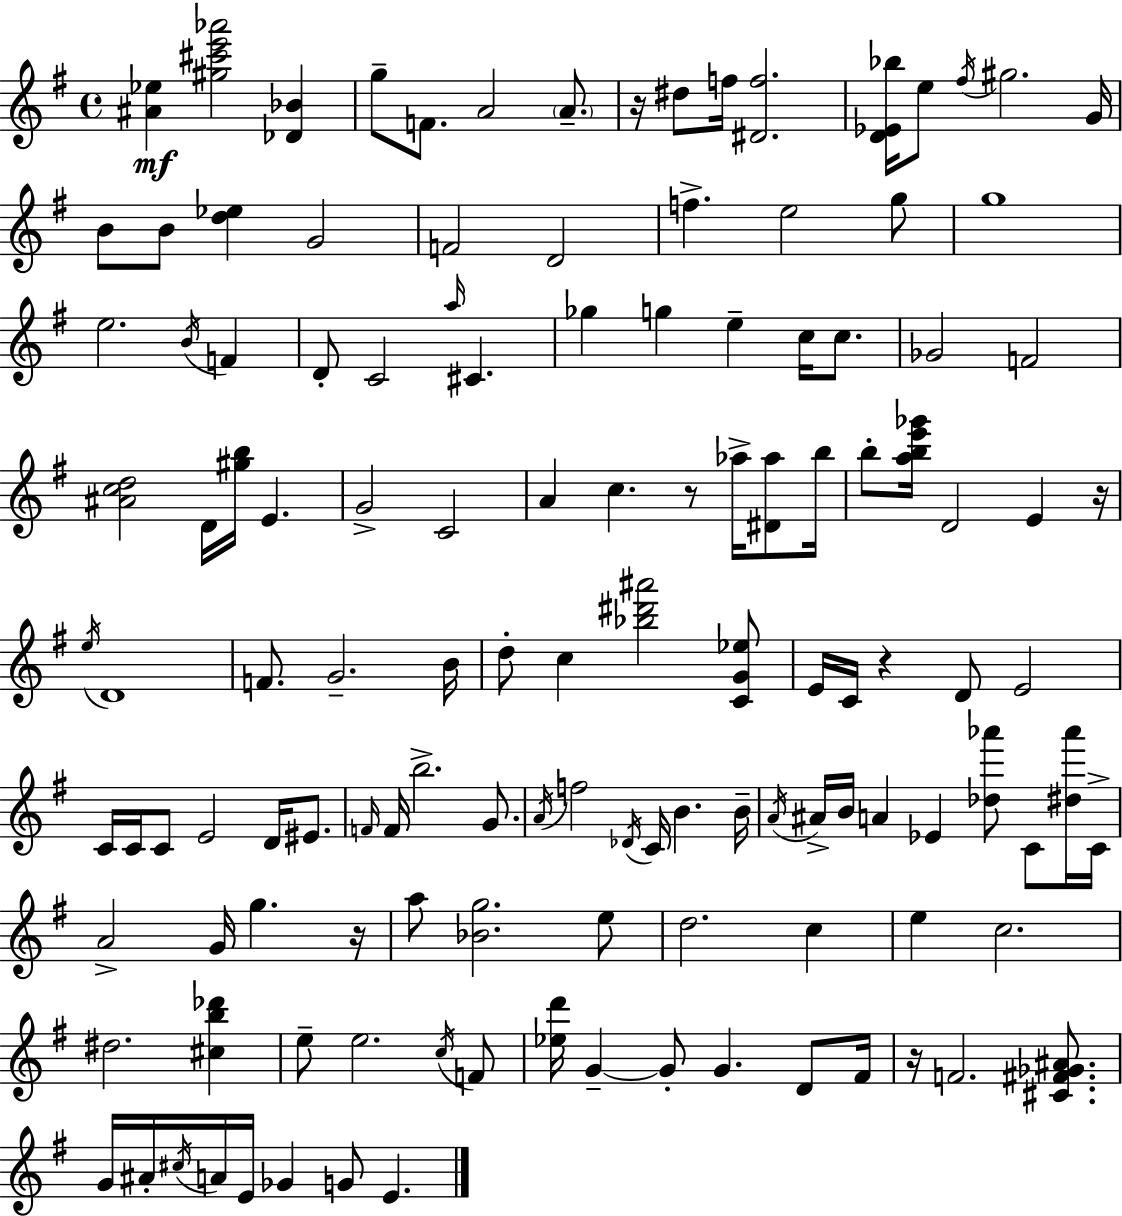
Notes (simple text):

[A#4,Eb5]/q [G#5,C#6,E6,Ab6]/h [Db4,Bb4]/q G5/e F4/e. A4/h A4/e. R/s D#5/e F5/s [D#4,F5]/h. [D4,Eb4,Bb5]/s E5/e {F#5/s} G#5/h. G4/s B4/e B4/e [D5,Eb5]/q G4/h F4/h D4/h F5/q. E5/h G5/e G5/w E5/h. {B4/s} F4/q D4/e C4/h {A5/s} C#4/q. Gb5/q G5/q E5/q C5/s C5/e. Gb4/h F4/h [A#4,C5,D5]/h D4/s [G#5,B5]/s E4/q. G4/h C4/h A4/q C5/q. R/e Ab5/s [D#4,Ab5]/e B5/s B5/e [A5,B5,E6,Gb6]/s D4/h E4/q R/s {E5/s} D4/w F4/e. G4/h. B4/s D5/e C5/q [Bb5,D#6,A#6]/h [C4,G4,Eb5]/e E4/s C4/s R/q D4/e E4/h C4/s C4/s C4/e E4/h D4/s E#4/e. {F4/s} F4/s B5/h. G4/e. {A4/s} F5/h {Db4/s} C4/s B4/q. B4/s {A4/s} A#4/s B4/s A4/q Eb4/q [Db5,Ab6]/e C4/e [D#5,Ab6]/s C4/s A4/h G4/s G5/q. R/s A5/e [Bb4,G5]/h. E5/e D5/h. C5/q E5/q C5/h. D#5/h. [C#5,B5,Db6]/q E5/e E5/h. {C5/s} F4/e [Eb5,D6]/s G4/q G4/e G4/q. D4/e F#4/s R/s F4/h. [C#4,F#4,Gb4,A#4]/e. G4/s A#4/s {C#5/s} A4/s E4/s Gb4/q G4/e E4/q.